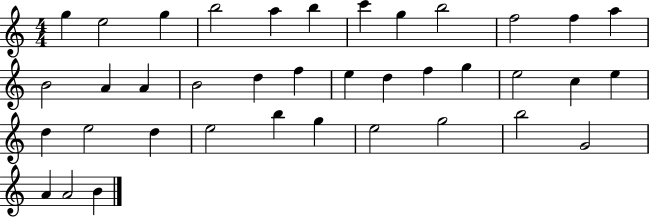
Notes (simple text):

G5/q E5/h G5/q B5/h A5/q B5/q C6/q G5/q B5/h F5/h F5/q A5/q B4/h A4/q A4/q B4/h D5/q F5/q E5/q D5/q F5/q G5/q E5/h C5/q E5/q D5/q E5/h D5/q E5/h B5/q G5/q E5/h G5/h B5/h G4/h A4/q A4/h B4/q